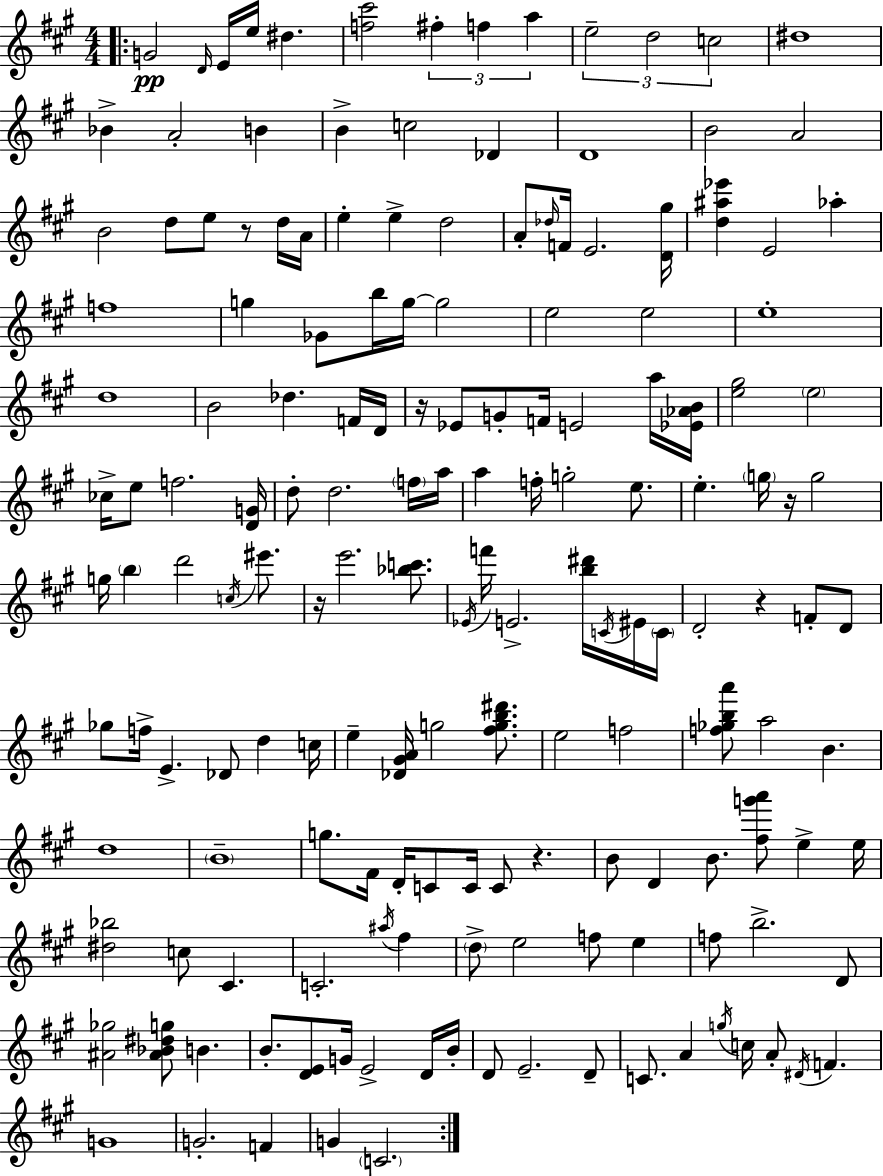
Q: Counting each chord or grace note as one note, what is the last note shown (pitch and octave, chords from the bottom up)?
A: C4